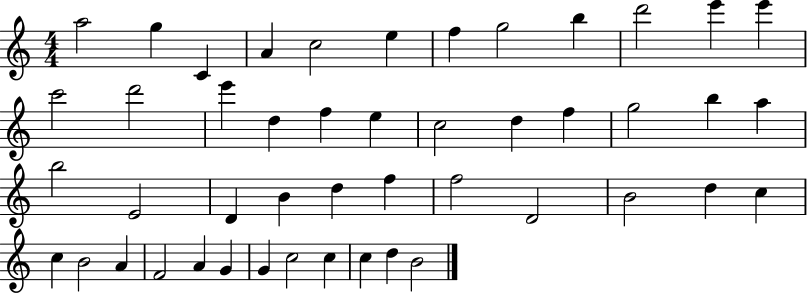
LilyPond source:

{
  \clef treble
  \numericTimeSignature
  \time 4/4
  \key c \major
  a''2 g''4 c'4 | a'4 c''2 e''4 | f''4 g''2 b''4 | d'''2 e'''4 e'''4 | \break c'''2 d'''2 | e'''4 d''4 f''4 e''4 | c''2 d''4 f''4 | g''2 b''4 a''4 | \break b''2 e'2 | d'4 b'4 d''4 f''4 | f''2 d'2 | b'2 d''4 c''4 | \break c''4 b'2 a'4 | f'2 a'4 g'4 | g'4 c''2 c''4 | c''4 d''4 b'2 | \break \bar "|."
}